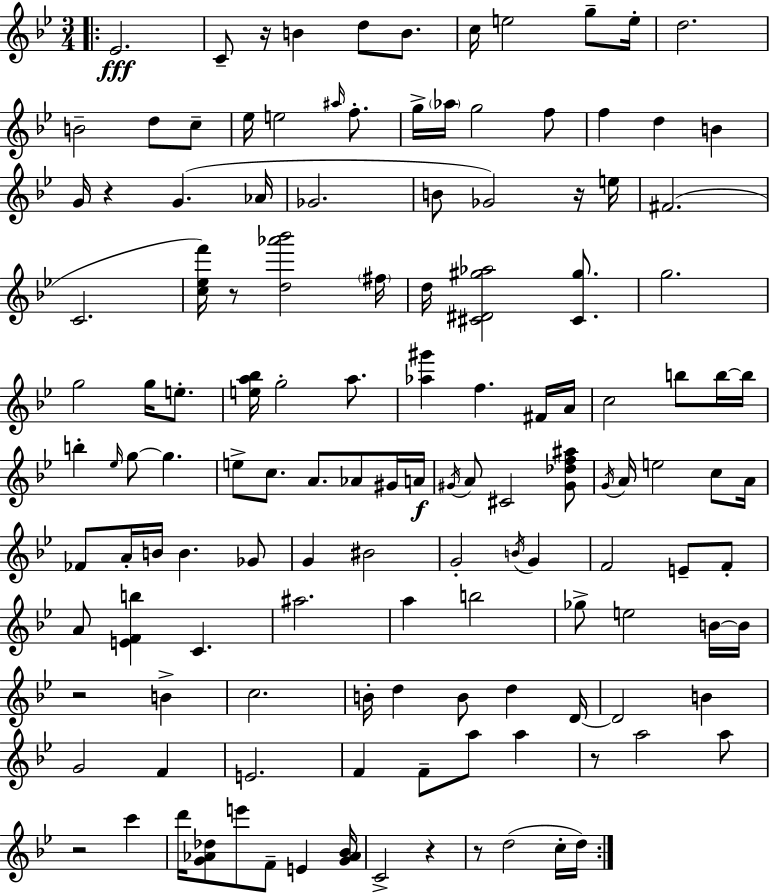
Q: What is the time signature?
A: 3/4